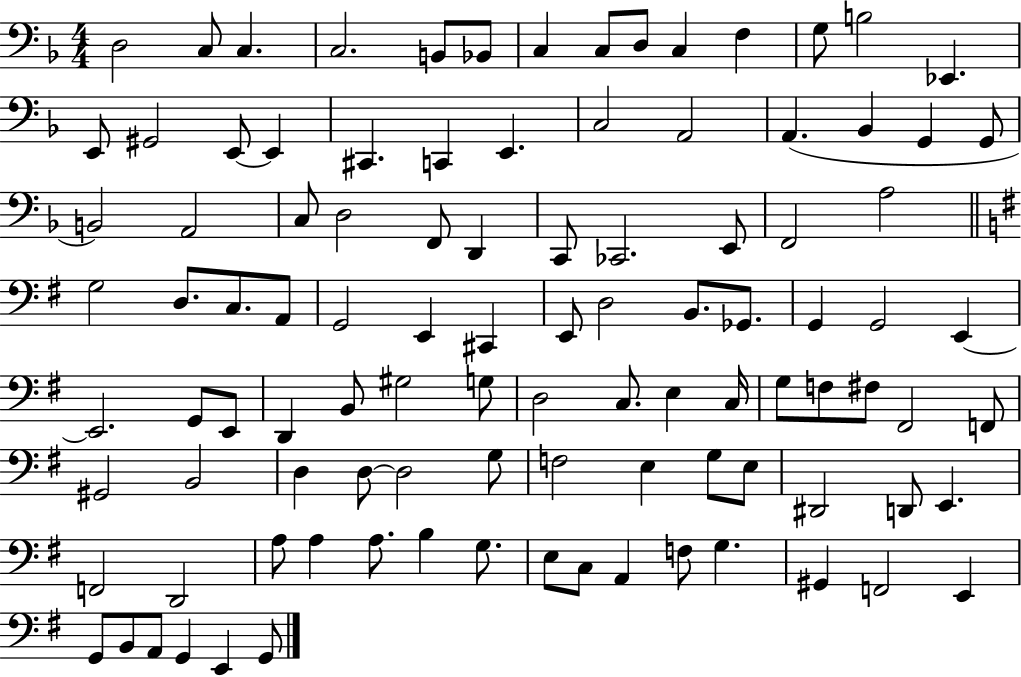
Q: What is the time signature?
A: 4/4